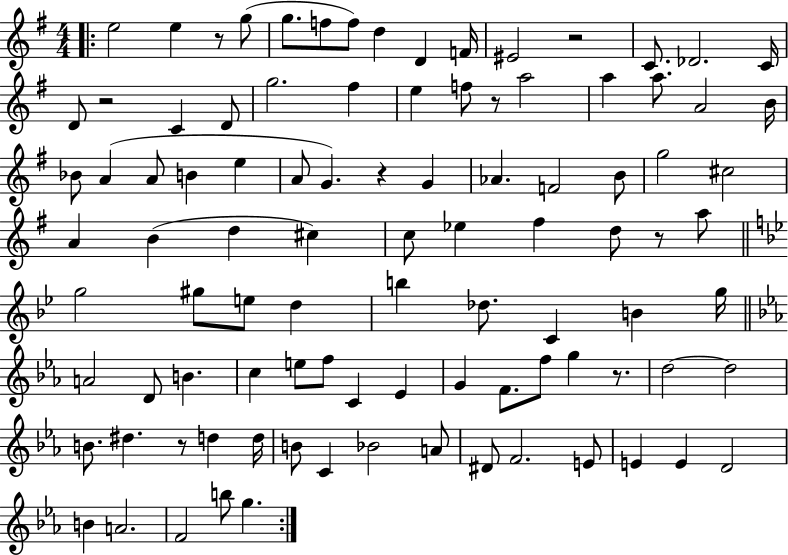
{
  \clef treble
  \numericTimeSignature
  \time 4/4
  \key g \major
  \repeat volta 2 { \bar ".|:" e''2 e''4 r8 g''8( | g''8. f''8 f''8) d''4 d'4 f'16 | eis'2 r2 | c'8. des'2. c'16 | \break d'8 r2 c'4 d'8 | g''2. fis''4 | e''4 f''8 r8 a''2 | a''4 a''8. a'2 b'16 | \break bes'8 a'4( a'8 b'4 e''4 | a'8 g'4.) r4 g'4 | aes'4. f'2 b'8 | g''2 cis''2 | \break a'4 b'4( d''4 cis''4) | c''8 ees''4 fis''4 d''8 r8 a''8 | \bar "||" \break \key bes \major g''2 gis''8 e''8 d''4 | b''4 des''8. c'4 b'4 g''16 | \bar "||" \break \key c \minor a'2 d'8 b'4. | c''4 e''8 f''8 c'4 ees'4 | g'4 f'8. f''8 g''4 r8. | d''2~ d''2 | \break b'8. dis''4. r8 d''4 d''16 | b'8 c'4 bes'2 a'8 | dis'8 f'2. e'8 | e'4 e'4 d'2 | \break b'4 a'2. | f'2 b''8 g''4. | }
}